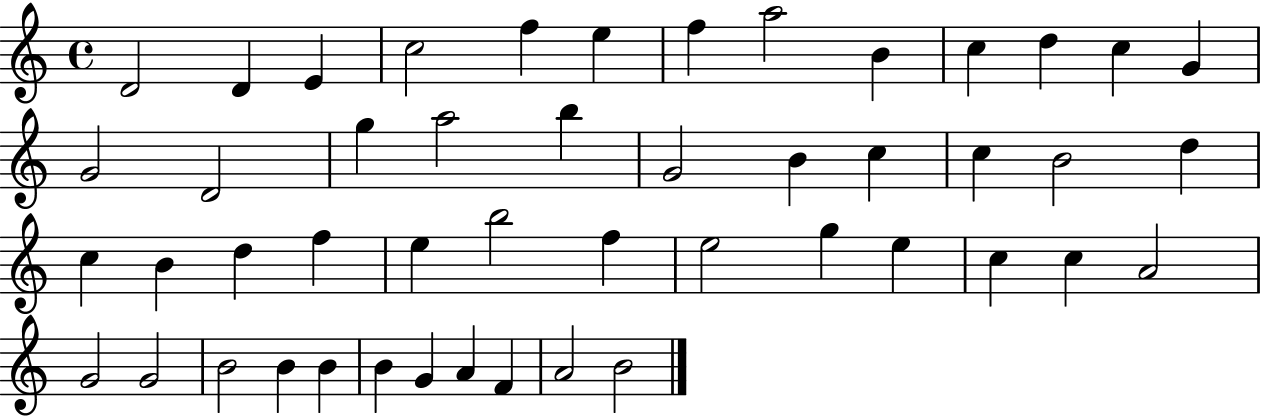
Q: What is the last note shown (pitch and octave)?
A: B4